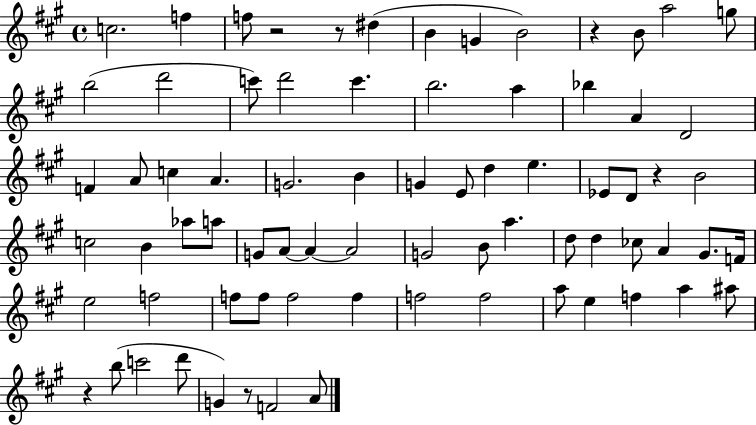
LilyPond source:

{
  \clef treble
  \time 4/4
  \defaultTimeSignature
  \key a \major
  c''2. f''4 | f''8 r2 r8 dis''4( | b'4 g'4 b'2) | r4 b'8 a''2 g''8 | \break b''2( d'''2 | c'''8) d'''2 c'''4. | b''2. a''4 | bes''4 a'4 d'2 | \break f'4 a'8 c''4 a'4. | g'2. b'4 | g'4 e'8 d''4 e''4. | ees'8 d'8 r4 b'2 | \break c''2 b'4 aes''8 a''8 | g'8 a'8~ a'4~ a'2 | g'2 b'8 a''4. | d''8 d''4 ces''8 a'4 gis'8. f'16 | \break e''2 f''2 | f''8 f''8 f''2 f''4 | f''2 f''2 | a''8 e''4 f''4 a''4 ais''8 | \break r4 b''8( c'''2 d'''8 | g'4) r8 f'2 a'8 | \bar "|."
}